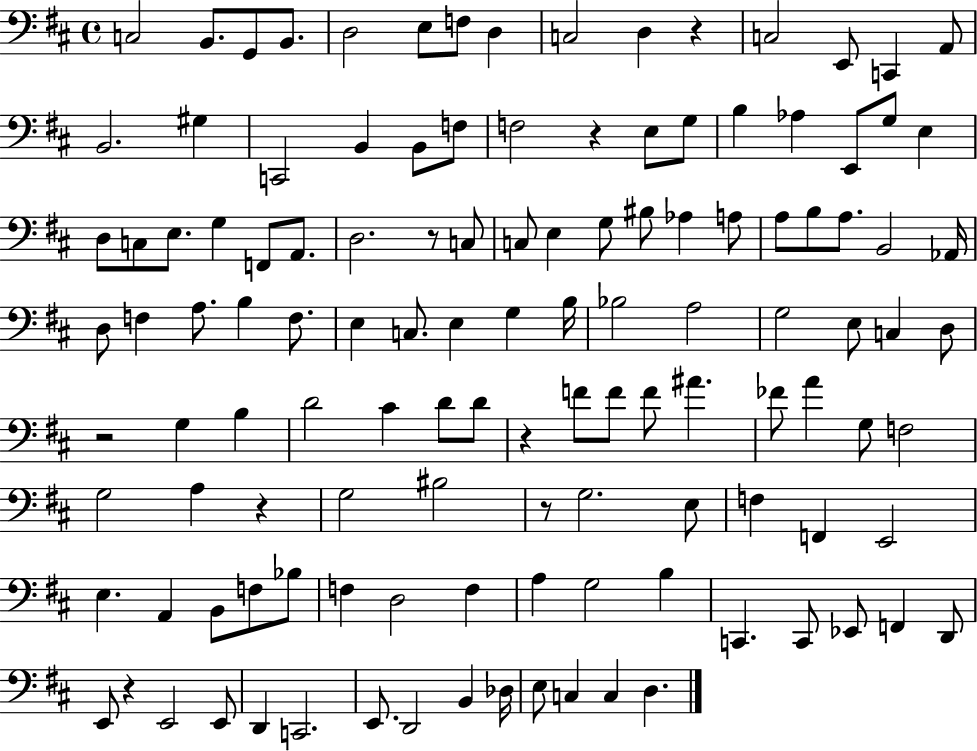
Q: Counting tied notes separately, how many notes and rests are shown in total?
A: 123